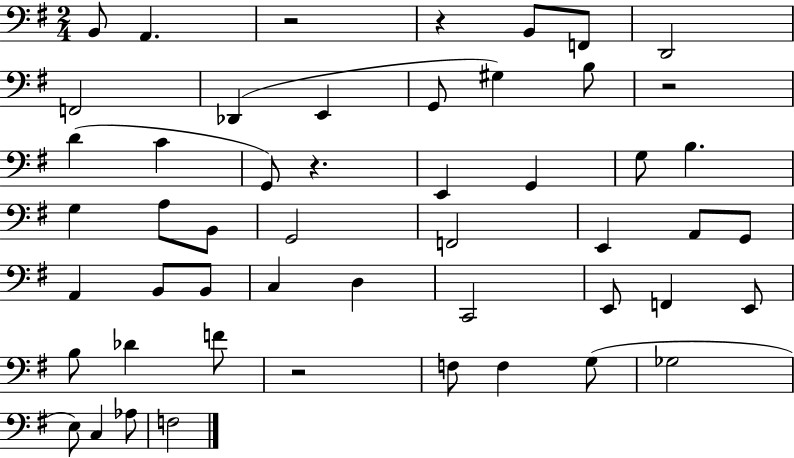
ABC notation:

X:1
T:
M:2/4
L:1/8
K:G clef=bass
B,, A,,3 | z4 | z2 B,, =F,, | D,,4 |
=F,,4 | (_D,,2 E,,2 | G,, ^G,2) B, | z4 |
(D2 C2 | G,,) z3 | E,,2 G,,2 | G, B,3 |
G,2 A, B,, | G,,4 | =F,,4 | E,,2 A,, G,, |
A,,2 B,, B,, | C,2 D,2 | C,,4 | E,, =F,,2 E,, |
B, _D2 =F | z4 | =F, =F,2 (G, | _G,4 |
E,) C,2 _A, | =F,4 |]